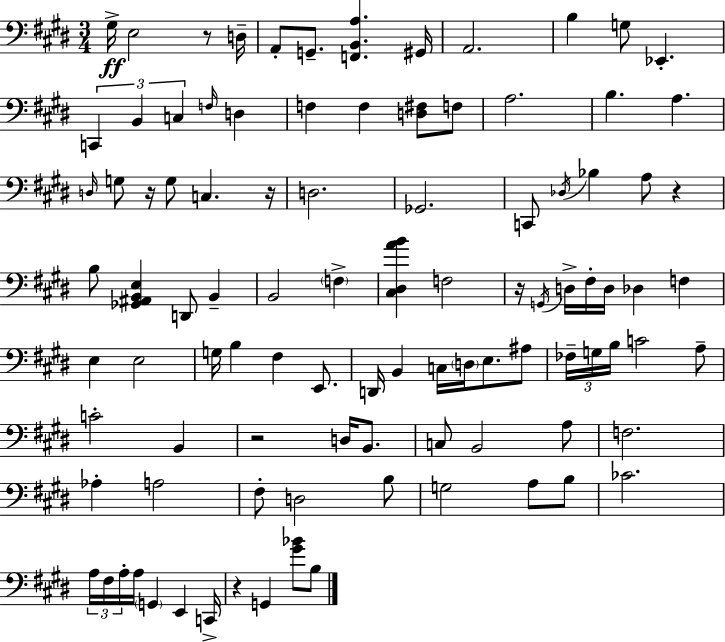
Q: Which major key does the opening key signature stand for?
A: E major